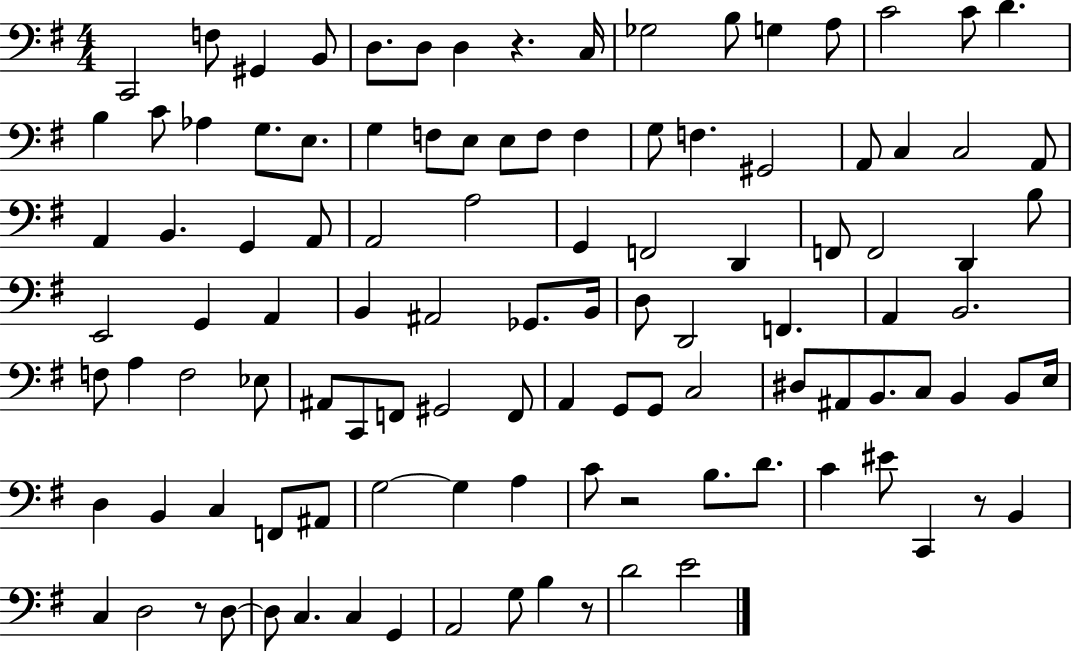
X:1
T:
M:4/4
L:1/8
K:G clef=bass
C,,4 =F, ^G,,2 B,, | D,3/2 D, D,2 z3 C,/2 | _G,4 B, =G,2 A, | C4 C D3 |
B,2 C _A,2 G,3/2 E,3/2 | G,2 =F, E, E, =F, =F,2 | G, =F,3 ^G,,4 | A,, C,2 C,4 A,, |
A,,2 B,,3 G,,2 A,, | A,,4 A,4 | G,,2 =F,,4 D,,2 | =F,, =F,,4 D,,2 B, |
E,,4 G,,2 A,,2 | B,,2 ^A,,4 _G,,3/2 B,,/2 | D, D,,4 =F,,3 | A,,2 B,,6 |
=F, A,2 =F,4 _E, | ^A,, C,, =F,, ^G,,4 =F,, | A,,2 G,, G,, C,4 | ^D, ^A,, B,,3/2 C, B,,2 B,, E,/2 |
D,2 B,,2 C,2 =F,, ^A,, | G,4- G,2 A,2 | C z4 B,3/2 D3/2 | C2 ^E C,,2 z B,,2 |
C,2 D,4 z D,- | D, C,3 C,2 G,,2 | A,,4 G, B,2 z | D4 E4 |]